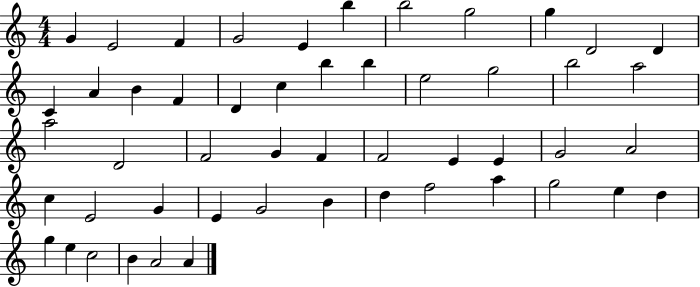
X:1
T:
M:4/4
L:1/8
K:C
G2 E4 F2 | G4 E2 b2 | b4 g4 | g2 D4 D2 |
C2 A2 B2 F2 | D2 c2 b2 b2 | e4 g4 | b4 a4 |
a4 D4 | F4 G2 F2 | F4 E2 E2 | G4 A4 |
c2 E4 G2 | E2 G4 B2 | d2 f4 a2 | g4 e2 d2 |
g2 e2 c4 | B2 A4 A2 |]